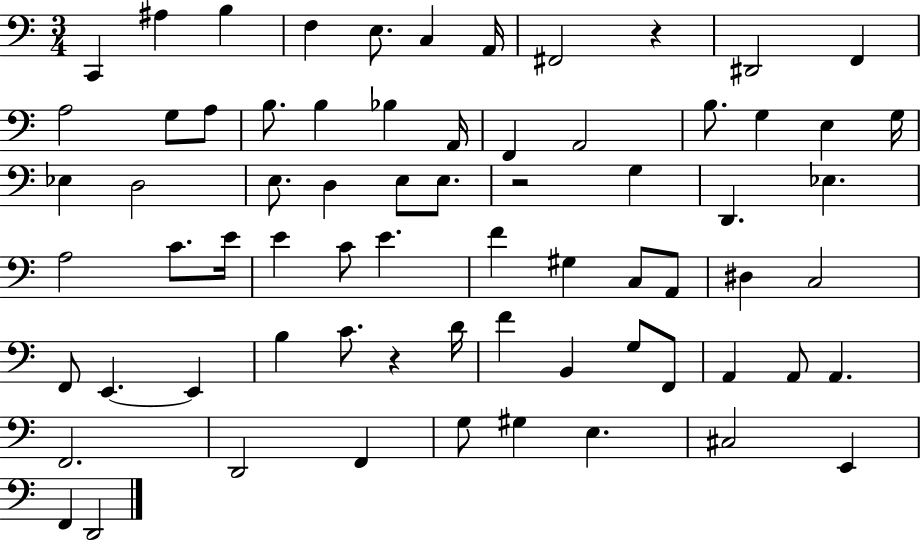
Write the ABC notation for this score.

X:1
T:
M:3/4
L:1/8
K:C clef=bass
C,,2 ^A,2 B,2 | F,2 E,3/2 C,2 A,,/2 | ^F,,4 z2 | ^D,,4 F,,2 |
A,4 G, A, | B,3/2 B,2 _B,2 A,,/2 | F,,2 A,,4 | B,3/2 G,2 E,2 G,/2 |
_E,2 D,4 | E,3/2 D,2 E, E,3/2 | z4 G,2 | D,,3 _E,3 |
A,4 C3/2 E/2 | E2 C E3 | F2 ^G,2 C, A,, | ^D,2 C,4 |
F,, E,,3- E,,2 | B,2 C3/2 z2 D/2 | F2 B,,2 G, F,, | A,,2 A,, A,,3 |
F,,6 | D,,4 F,,2 | G, ^G,2 E,3 | ^C,4 E,,2 |
F,,2 D,,4 |]